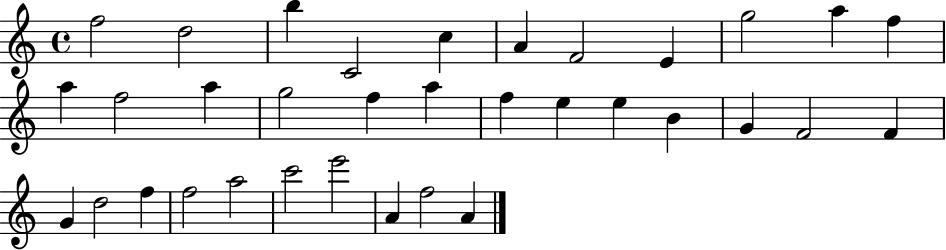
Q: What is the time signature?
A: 4/4